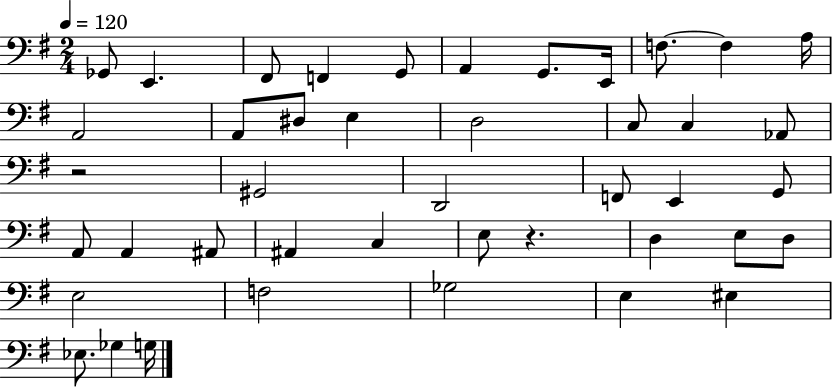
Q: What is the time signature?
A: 2/4